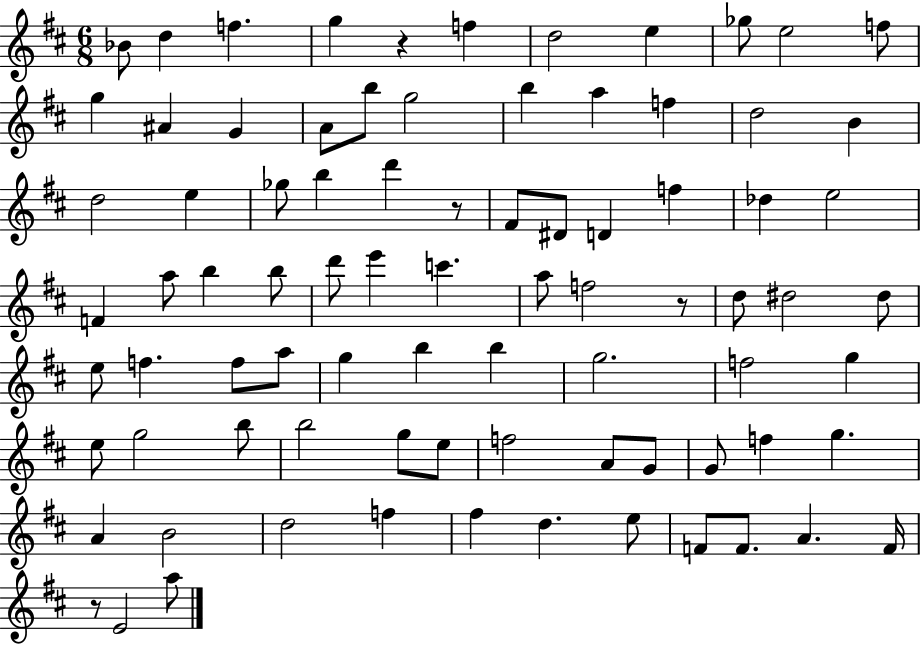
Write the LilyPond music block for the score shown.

{
  \clef treble
  \numericTimeSignature
  \time 6/8
  \key d \major
  bes'8 d''4 f''4. | g''4 r4 f''4 | d''2 e''4 | ges''8 e''2 f''8 | \break g''4 ais'4 g'4 | a'8 b''8 g''2 | b''4 a''4 f''4 | d''2 b'4 | \break d''2 e''4 | ges''8 b''4 d'''4 r8 | fis'8 dis'8 d'4 f''4 | des''4 e''2 | \break f'4 a''8 b''4 b''8 | d'''8 e'''4 c'''4. | a''8 f''2 r8 | d''8 dis''2 dis''8 | \break e''8 f''4. f''8 a''8 | g''4 b''4 b''4 | g''2. | f''2 g''4 | \break e''8 g''2 b''8 | b''2 g''8 e''8 | f''2 a'8 g'8 | g'8 f''4 g''4. | \break a'4 b'2 | d''2 f''4 | fis''4 d''4. e''8 | f'8 f'8. a'4. f'16 | \break r8 e'2 a''8 | \bar "|."
}